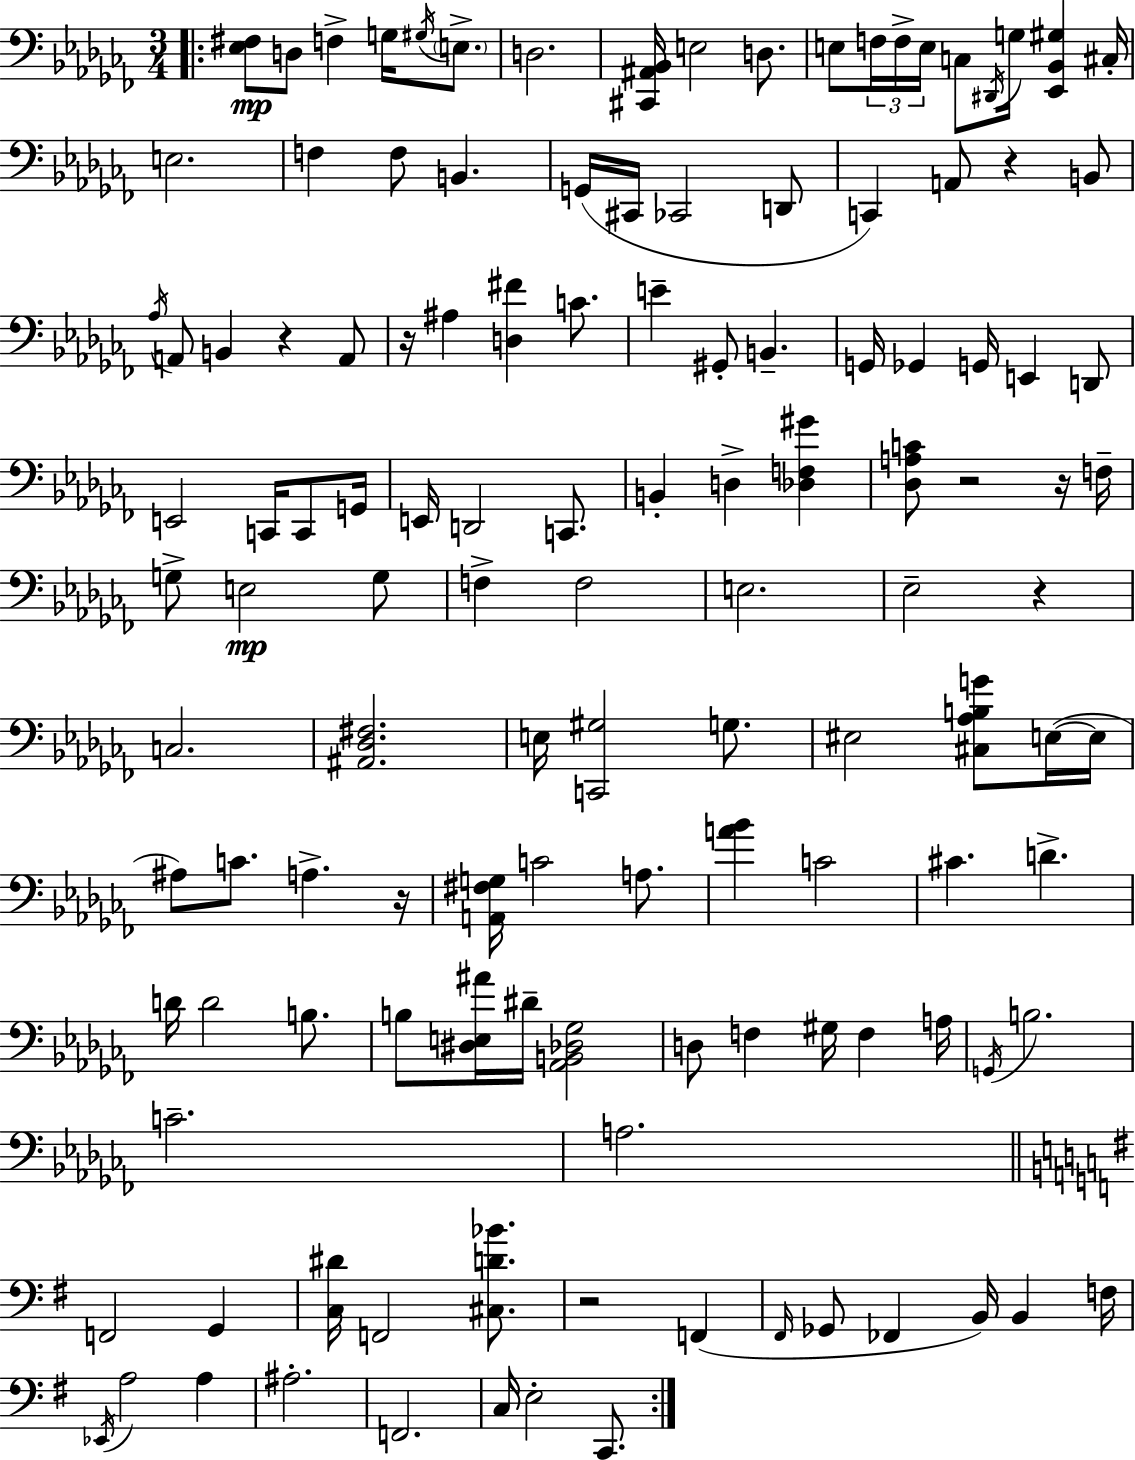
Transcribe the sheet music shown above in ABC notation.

X:1
T:
M:3/4
L:1/8
K:Abm clef=bass
|: !mp![E,^F,] =D, !accent!=F,2 =G,/2 {/^G,/2} !accent!=E,3/2 | =D,6 | [^C,,^A,,B,,]/2 =E,4 =D,3/2 | =E, (3=F,/2 !accent!=F,/2 =E,/2 =C, {/^D,,/2} =G,/2 [_E,,B,,^G,]2 .^C,/2 |
=E,6 | =F,2 =F, =B,,3 | (=G,,/2 ^C,,/2 _C,,4 =D,, | =C,,2) =A,, z2 =B,, |
{/A,/2} =A,, =B,,2 z2 =A,, | z/2 ^A,2 [=D,^F]2 =C3/2 | !tenuto!=E2 .^G,, !tenuto!=B,,3 | =G,,/2 _G,,2 =G,,/2 =E,,2 =D,, |
=E,,4 =C,,/2 =C,, =G,,/2 | =E,,/2 =D,,4 =C,,3/2 | .=B,,2 !accent!=D,2 [_D,=F,^G]2 | [D,=A,=C] z4 z/2 !tenuto!=F,/2 |
!accent!=G, !mp!=E,4 =G, | !accent!=F,2 =F,4 | =E,6 | !tenuto!E,4 z2 |
=C,6 | [^A,,D,^F,]6 | =E,/2 [=C,,^G,]4 =G,3/2 | ^E,4 [^C,A,=B,=G] (=E,/2- =E,/2 |
^A,) =C3/2 !accent!=A,3 z/2 | [=A,,^F,=G,]/2 =C4 =A,3/2 | [=AB]2 =C4 | ^C3 !accent!=D3 |
=D/2 =D4 =B,3/2 | =B, [^D,=E,^A]/2 !tenuto!^D/2 [_A,,=B,,_D,G,]4 | =D, =F,2 ^G,/2 =F,2 =A,/2 | {/=G,,/2} =B,6 |
!tenuto!=C6 | =A,6 ||
K:G clef=bass
=F,,4 G,,2 | [C,^D]/2 =F,,4 [^C,=D_B]3/2 | z4 (=F,,2 | {F,,/2} _G,, _F,,2 B,,/2) B,,2 =F,/2 |
{/_E,,/2} A,4 A,2 | .^A,6 | =F,,6 | C,/2 .E,4 C,,3/2 :|